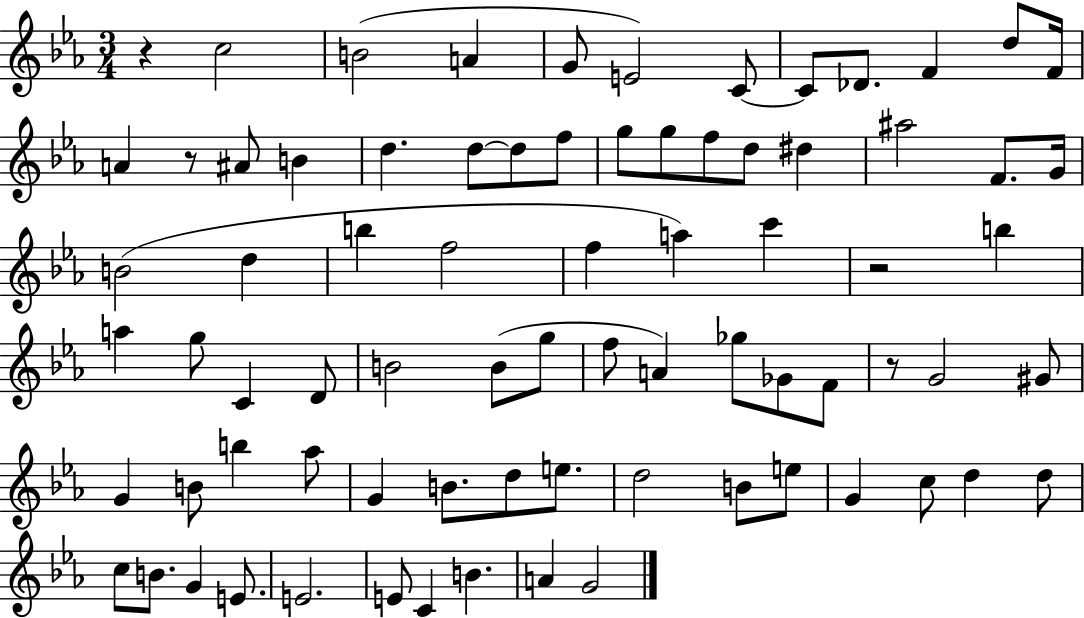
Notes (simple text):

R/q C5/h B4/h A4/q G4/e E4/h C4/e C4/e Db4/e. F4/q D5/e F4/s A4/q R/e A#4/e B4/q D5/q. D5/e D5/e F5/e G5/e G5/e F5/e D5/e D#5/q A#5/h F4/e. G4/s B4/h D5/q B5/q F5/h F5/q A5/q C6/q R/h B5/q A5/q G5/e C4/q D4/e B4/h B4/e G5/e F5/e A4/q Gb5/e Gb4/e F4/e R/e G4/h G#4/e G4/q B4/e B5/q Ab5/e G4/q B4/e. D5/e E5/e. D5/h B4/e E5/e G4/q C5/e D5/q D5/e C5/e B4/e. G4/q E4/e. E4/h. E4/e C4/q B4/q. A4/q G4/h